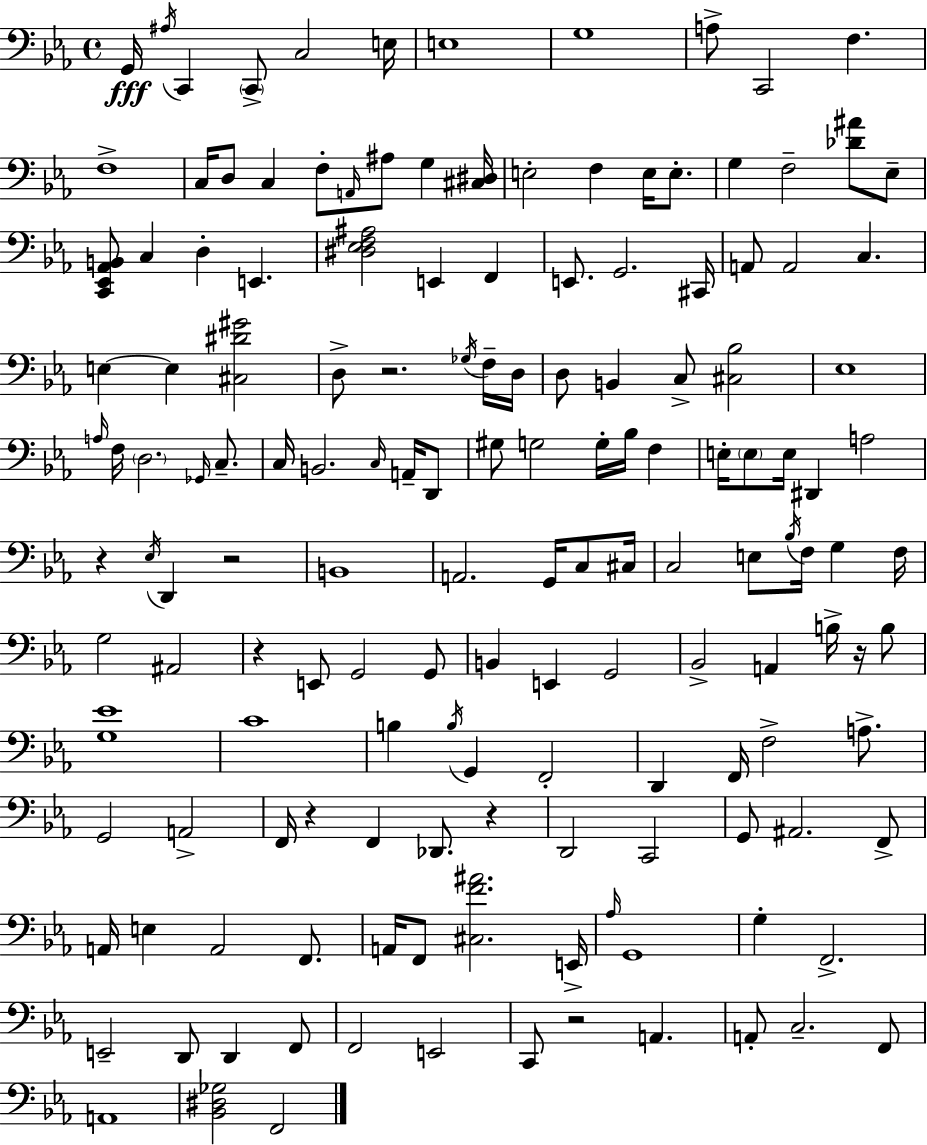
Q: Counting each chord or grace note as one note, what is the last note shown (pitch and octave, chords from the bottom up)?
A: F2